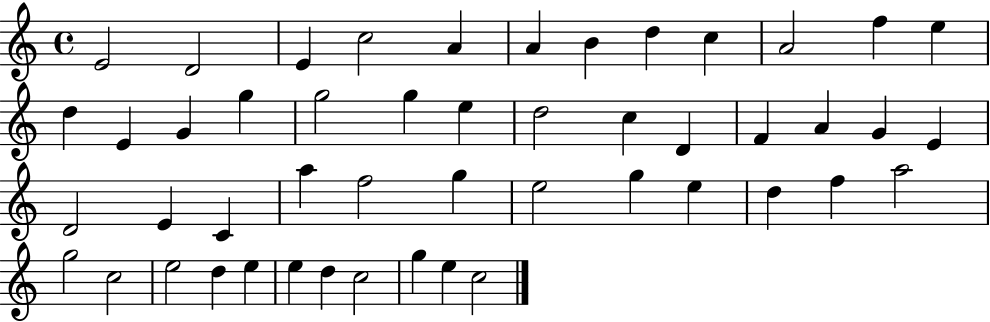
{
  \clef treble
  \time 4/4
  \defaultTimeSignature
  \key c \major
  e'2 d'2 | e'4 c''2 a'4 | a'4 b'4 d''4 c''4 | a'2 f''4 e''4 | \break d''4 e'4 g'4 g''4 | g''2 g''4 e''4 | d''2 c''4 d'4 | f'4 a'4 g'4 e'4 | \break d'2 e'4 c'4 | a''4 f''2 g''4 | e''2 g''4 e''4 | d''4 f''4 a''2 | \break g''2 c''2 | e''2 d''4 e''4 | e''4 d''4 c''2 | g''4 e''4 c''2 | \break \bar "|."
}